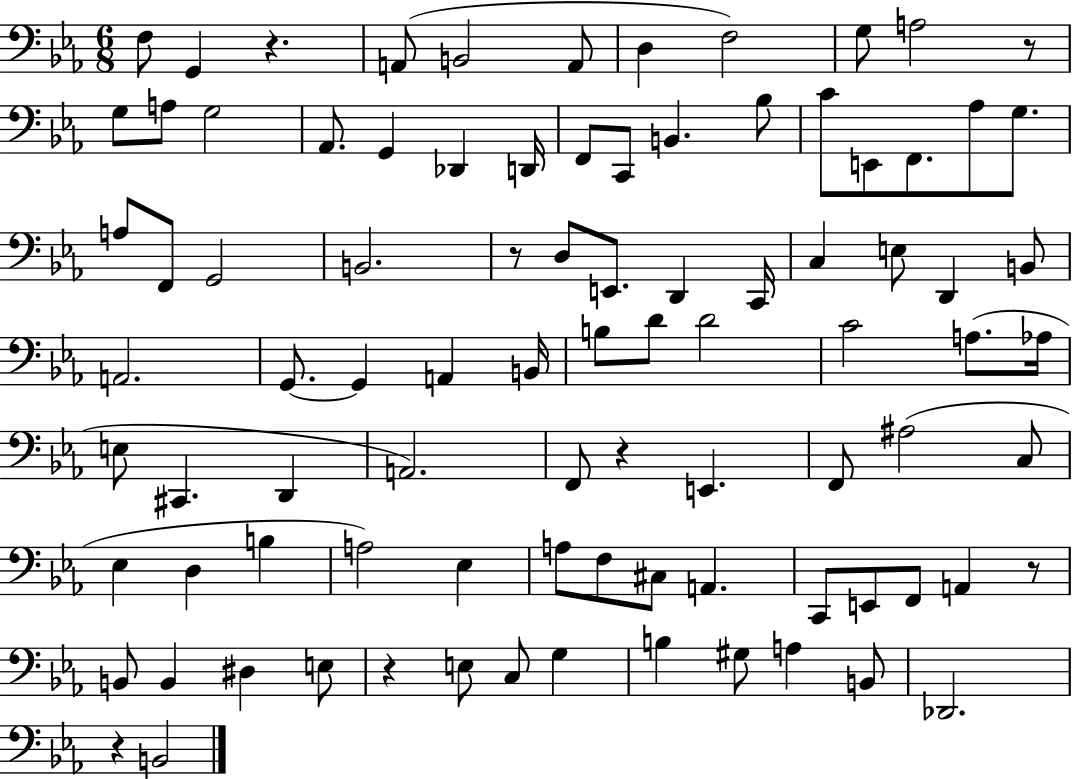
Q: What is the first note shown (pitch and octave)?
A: F3